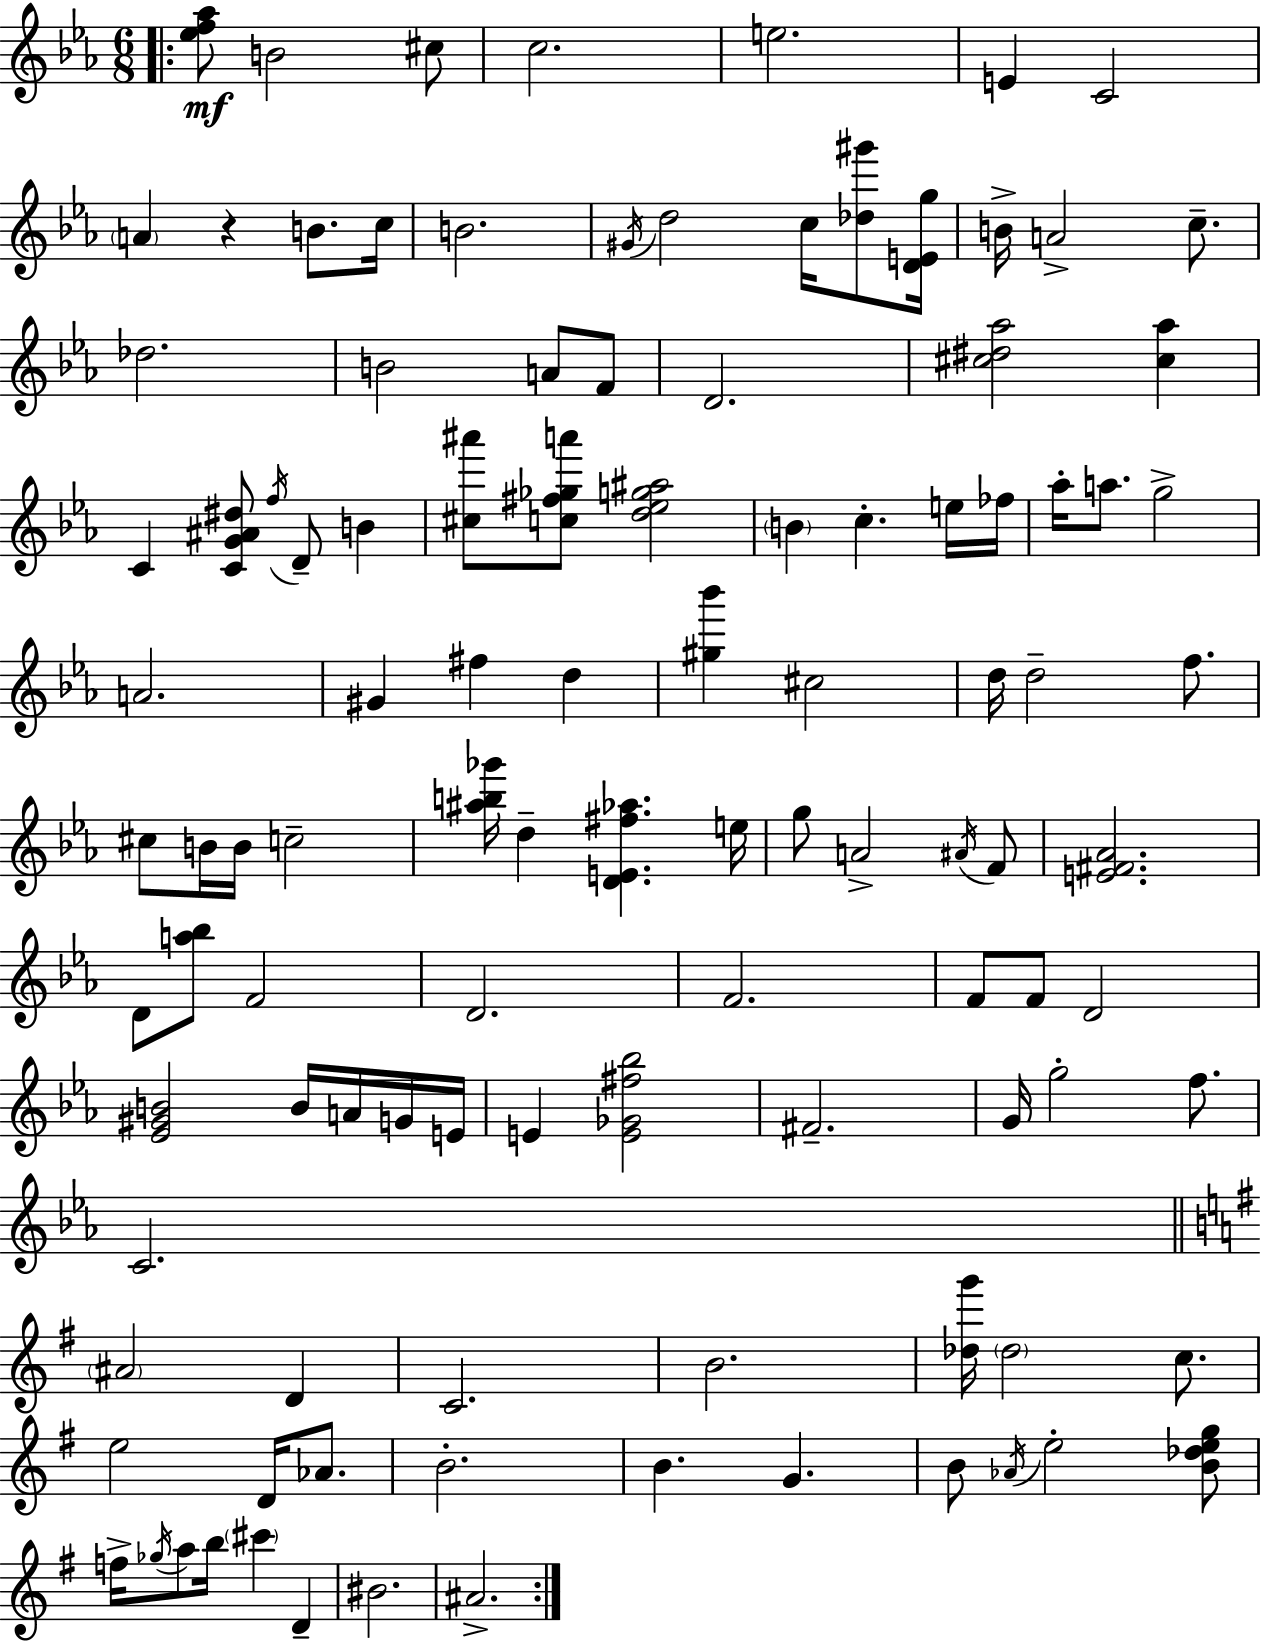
{
  \clef treble
  \numericTimeSignature
  \time 6/8
  \key ees \major
  \repeat volta 2 { \bar ".|:" <ees'' f'' aes''>8\mf b'2 cis''8 | c''2. | e''2. | e'4 c'2 | \break \parenthesize a'4 r4 b'8. c''16 | b'2. | \acciaccatura { gis'16 } d''2 c''16 <des'' gis'''>8 <d' e' g''>16 | b'16-> a'2-> c''8.-- | \break des''2. | b'2 a'8 f'8 | d'2. | <cis'' dis'' aes''>2 <cis'' aes''>4 | \break c'4 <c' g' ais' dis''>8 \acciaccatura { f''16 } d'8-- b'4 | <cis'' ais'''>8 <c'' fis'' ges'' a'''>8 <d'' ees'' g'' ais''>2 | \parenthesize b'4 c''4.-. e''16 fes''16 | aes''16-. a''8. g''2-> | \break a'2. | gis'4 fis''4 d''4 | <gis'' bes'''>4 cis''2 | d''16 d''2-- f''8. | \break cis''8 b'16 b'16 c''2-- | <ais'' b'' ges'''>16 d''4-- <d' e' fis'' aes''>4. e''16 | g''8 a'2-> \acciaccatura { ais'16 } f'8 | <e' fis' aes'>2. | \break d'8 <a'' bes''>8 f'2 | d'2. | f'2. | f'8 f'8 d'2 | \break <ees' gis' b'>2 b'16 a'16 g'16 e'16 | e'4 <e' ges' fis'' bes''>2 | fis'2.-- | g'16 g''2-. f''8. | \break c'2. | \bar "||" \break \key g \major \parenthesize ais'2 d'4 | c'2. | b'2. | <des'' g'''>16 \parenthesize des''2 c''8. | \break e''2 d'16 aes'8. | b'2.-. | b'4. g'4. | b'8 \acciaccatura { aes'16 } e''2-. <b' des'' e'' g''>8 | \break f''16-> \acciaccatura { ges''16 } a''8 b''16 \parenthesize cis'''4 d'4-- | bis'2. | ais'2.-> | }
}